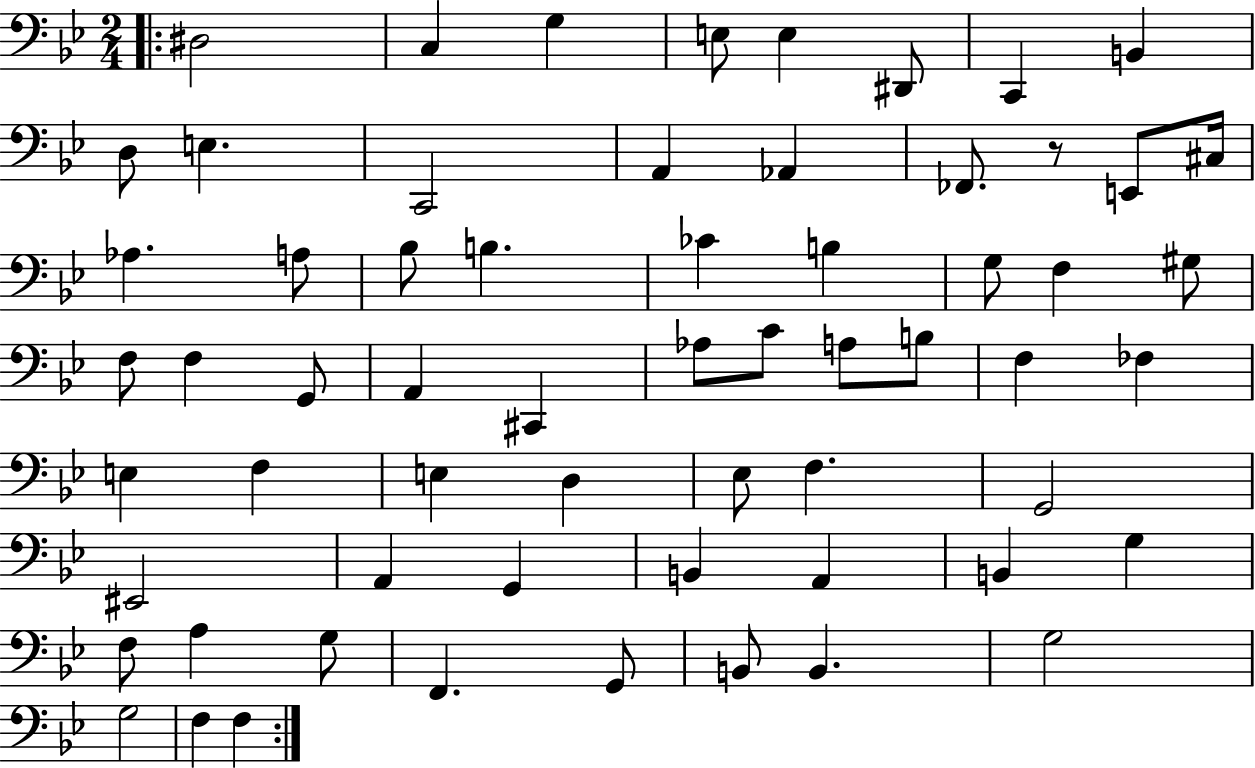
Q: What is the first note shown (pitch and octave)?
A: D#3